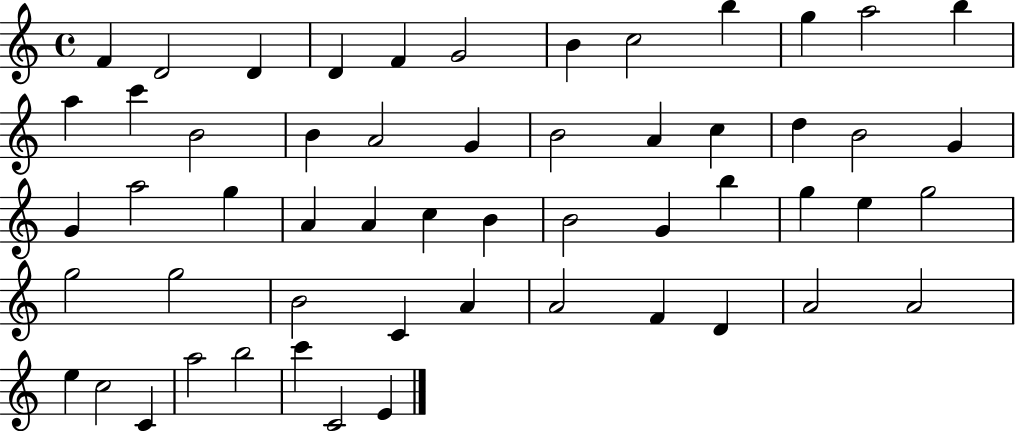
{
  \clef treble
  \time 4/4
  \defaultTimeSignature
  \key c \major
  f'4 d'2 d'4 | d'4 f'4 g'2 | b'4 c''2 b''4 | g''4 a''2 b''4 | \break a''4 c'''4 b'2 | b'4 a'2 g'4 | b'2 a'4 c''4 | d''4 b'2 g'4 | \break g'4 a''2 g''4 | a'4 a'4 c''4 b'4 | b'2 g'4 b''4 | g''4 e''4 g''2 | \break g''2 g''2 | b'2 c'4 a'4 | a'2 f'4 d'4 | a'2 a'2 | \break e''4 c''2 c'4 | a''2 b''2 | c'''4 c'2 e'4 | \bar "|."
}